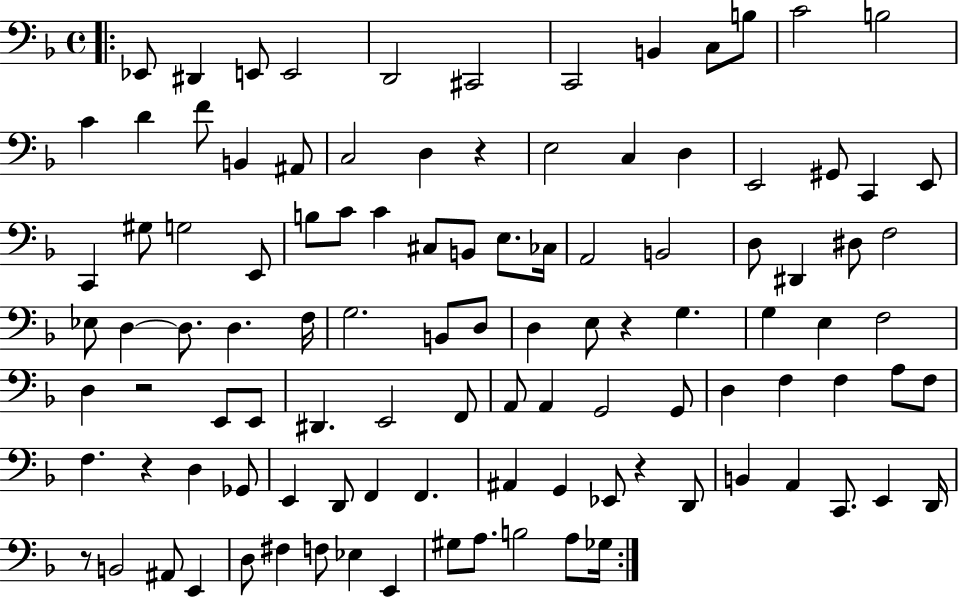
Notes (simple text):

Eb2/e D#2/q E2/e E2/h D2/h C#2/h C2/h B2/q C3/e B3/e C4/h B3/h C4/q D4/q F4/e B2/q A#2/e C3/h D3/q R/q E3/h C3/q D3/q E2/h G#2/e C2/q E2/e C2/q G#3/e G3/h E2/e B3/e C4/e C4/q C#3/e B2/e E3/e. Cb3/s A2/h B2/h D3/e D#2/q D#3/e F3/h Eb3/e D3/q D3/e. D3/q. F3/s G3/h. B2/e D3/e D3/q E3/e R/q G3/q. G3/q E3/q F3/h D3/q R/h E2/e E2/e D#2/q. E2/h F2/e A2/e A2/q G2/h G2/e D3/q F3/q F3/q A3/e F3/e F3/q. R/q D3/q Gb2/e E2/q D2/e F2/q F2/q. A#2/q G2/q Eb2/e R/q D2/e B2/q A2/q C2/e. E2/q D2/s R/e B2/h A#2/e E2/q D3/e F#3/q F3/e Eb3/q E2/q G#3/e A3/e. B3/h A3/e Gb3/s